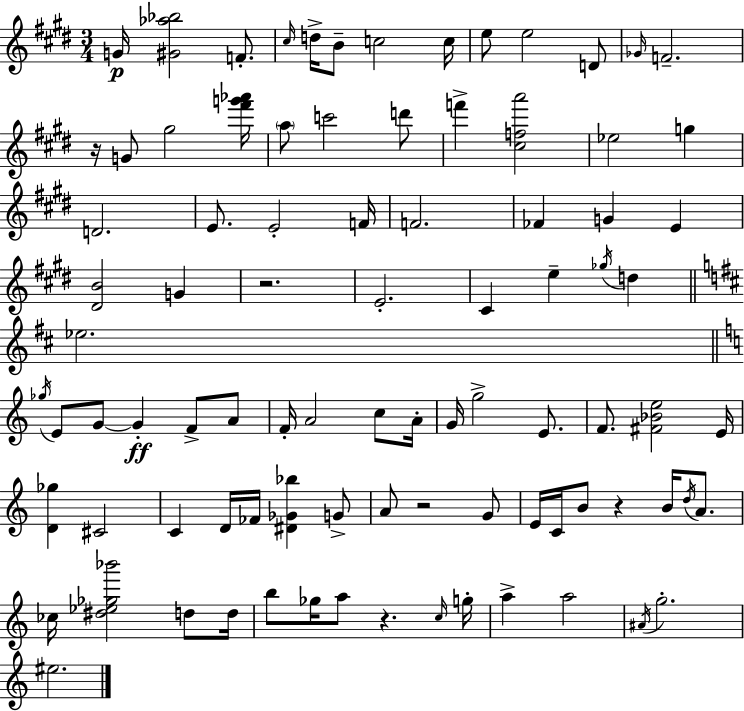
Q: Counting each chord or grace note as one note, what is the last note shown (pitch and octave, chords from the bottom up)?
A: E#5